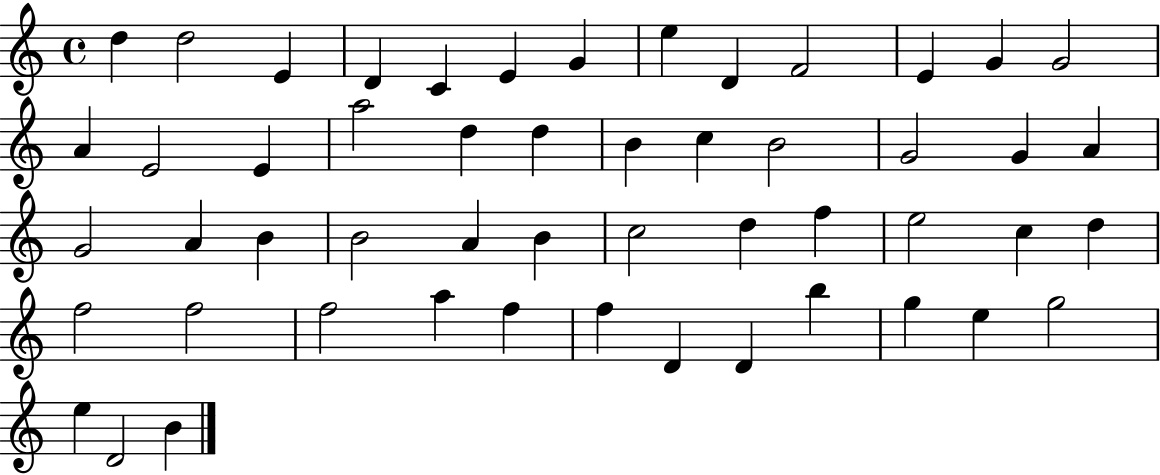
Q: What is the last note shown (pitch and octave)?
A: B4